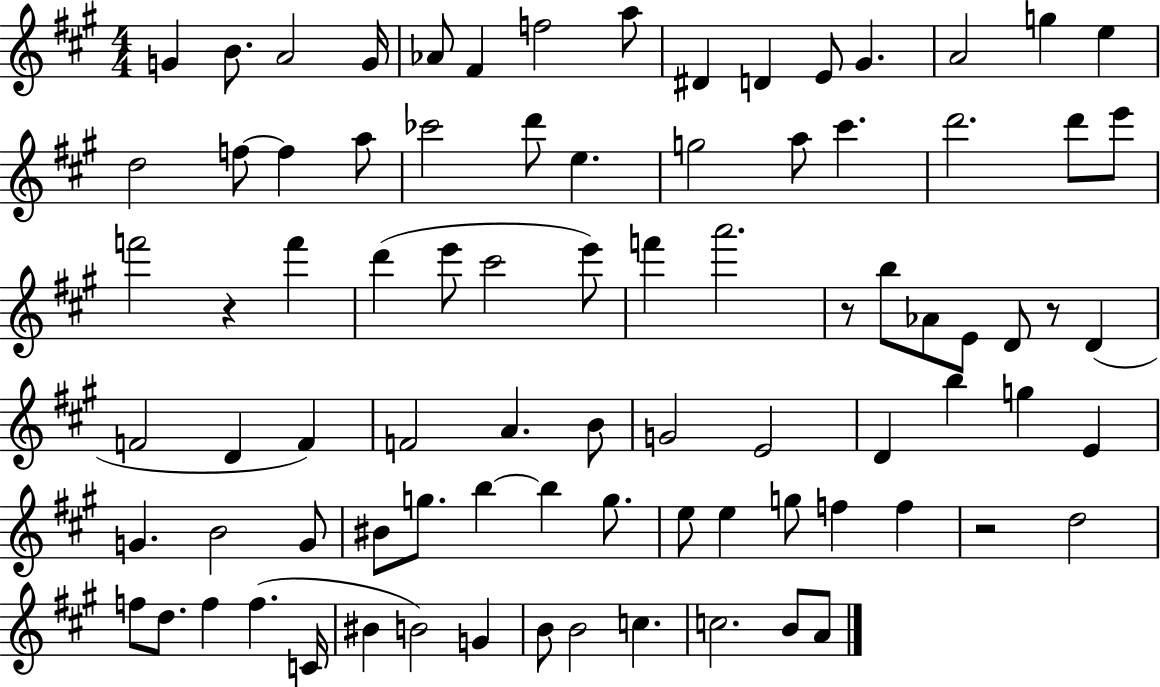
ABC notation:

X:1
T:
M:4/4
L:1/8
K:A
=G2 B3/2 A4 =G/2 | _A F2 =f4 =a | ^D2 =D2 E G3 | A4 =g2 e2 |
d4 =f- =f2 a | _c'4 d' e3 | =g4 a c'3 | d'6 d' e' |
=f'4 z2 =f'2 | (d'2 e' c'4 e') | =f'2 a'6 | z b _A E D z (D2 |
=F4 D2 =F2) | =F4 A3 B | =G4 E4 | D2 b2 =g2 E2 |
=G3 B4 =G | ^B =g3/2 =b2- =b2 =g3/2 | e e2 =g =f2 =f2 | z4 d4 |
=f d3/2 =f2 (=f3 =C/2 | ^B2 =B4) =G2 | B B4 =c3 | =c6 B A |]